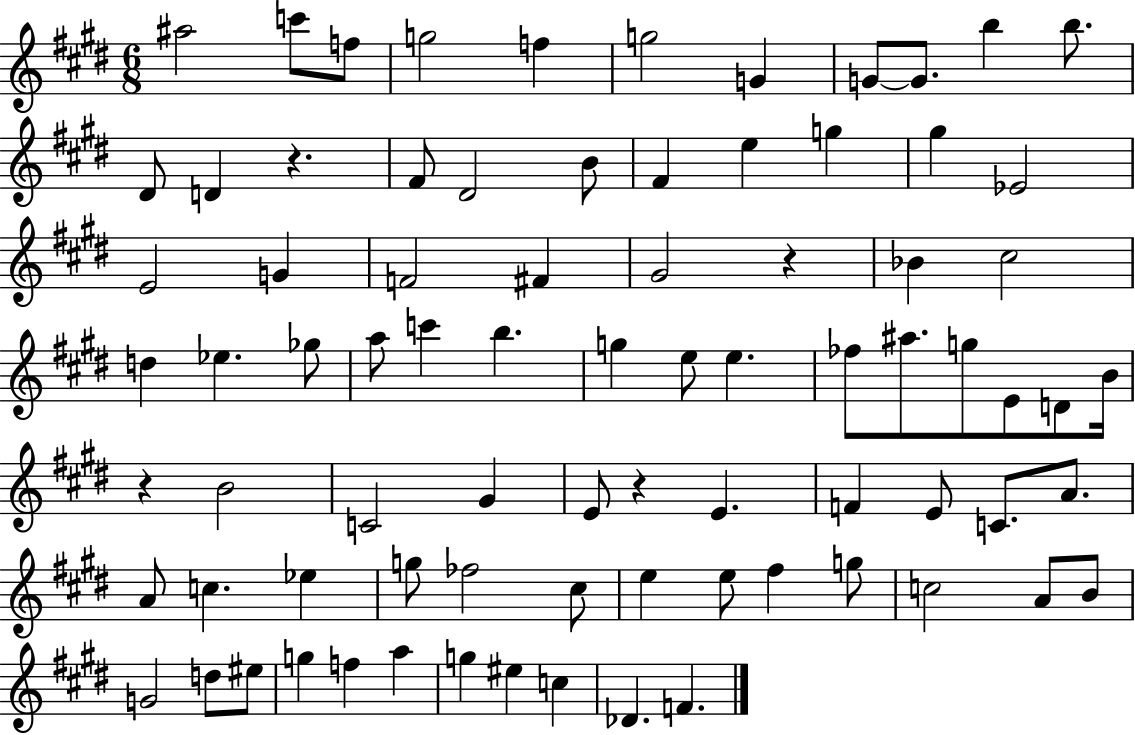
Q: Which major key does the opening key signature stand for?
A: E major